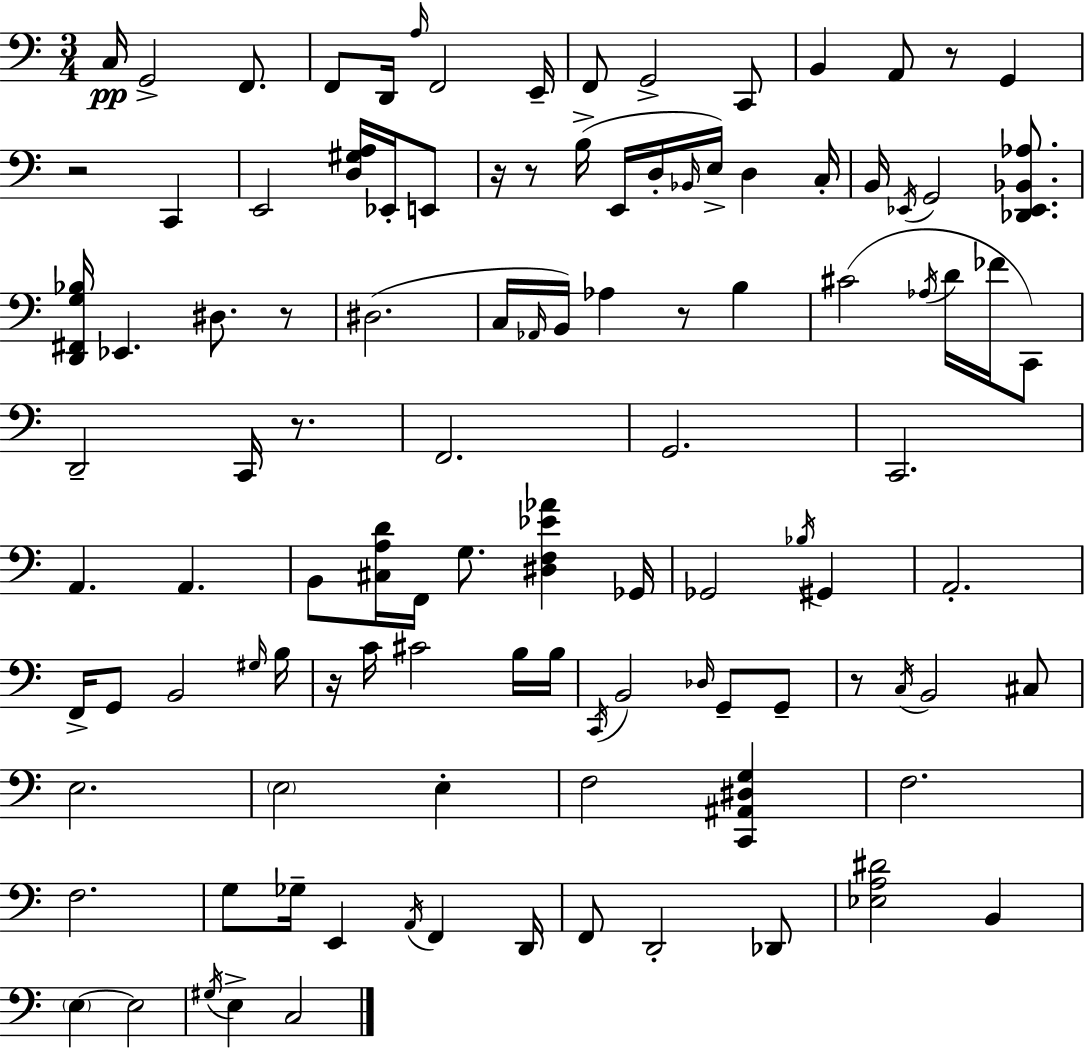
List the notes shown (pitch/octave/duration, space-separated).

C3/s G2/h F2/e. F2/e D2/s {A3/s} F2/h E2/s F2/e G2/h C2/e B2/q A2/e R/e G2/q R/h C2/q E2/h [D3,G#3,A3]/s Eb2/s E2/e R/s R/e B3/s E2/s D3/s {Bb2/s} E3/s D3/q C3/s B2/s {Eb2/s} G2/h [Db2,Eb2,Bb2,Ab3]/e. [D2,F#2,G3,Bb3]/s Eb2/q. D#3/e. R/e D#3/h. C3/s {Ab2/s} B2/s Ab3/q R/e B3/q C#4/h {Ab3/s} D4/s Fb4/s C2/e D2/h C2/s R/e. F2/h. G2/h. C2/h. A2/q. A2/q. B2/e [C#3,A3,D4]/s F2/s G3/e. [D#3,F3,Eb4,Ab4]/q Gb2/s Gb2/h {Bb3/s} G#2/q A2/h. F2/s G2/e B2/h {G#3/s} B3/s R/s C4/s C#4/h B3/s B3/s {C2/s} B2/h {Db3/s} G2/e G2/e R/e {C3/s} B2/h C#3/e E3/h. E3/h E3/q F3/h [C2,A#2,D#3,G3]/q F3/h. F3/h. G3/e Gb3/s E2/q {A2/s} F2/q D2/s F2/e D2/h Db2/e [Eb3,A3,D#4]/h B2/q E3/q E3/h {G#3/s} E3/q C3/h